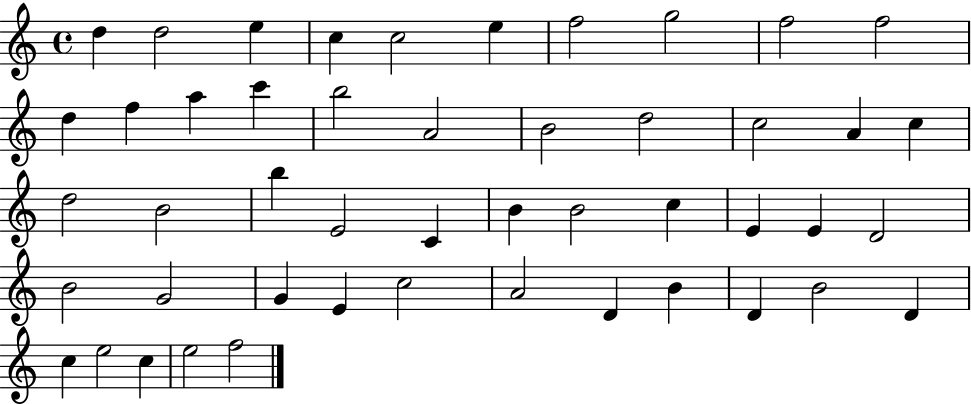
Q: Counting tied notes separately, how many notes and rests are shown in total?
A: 48